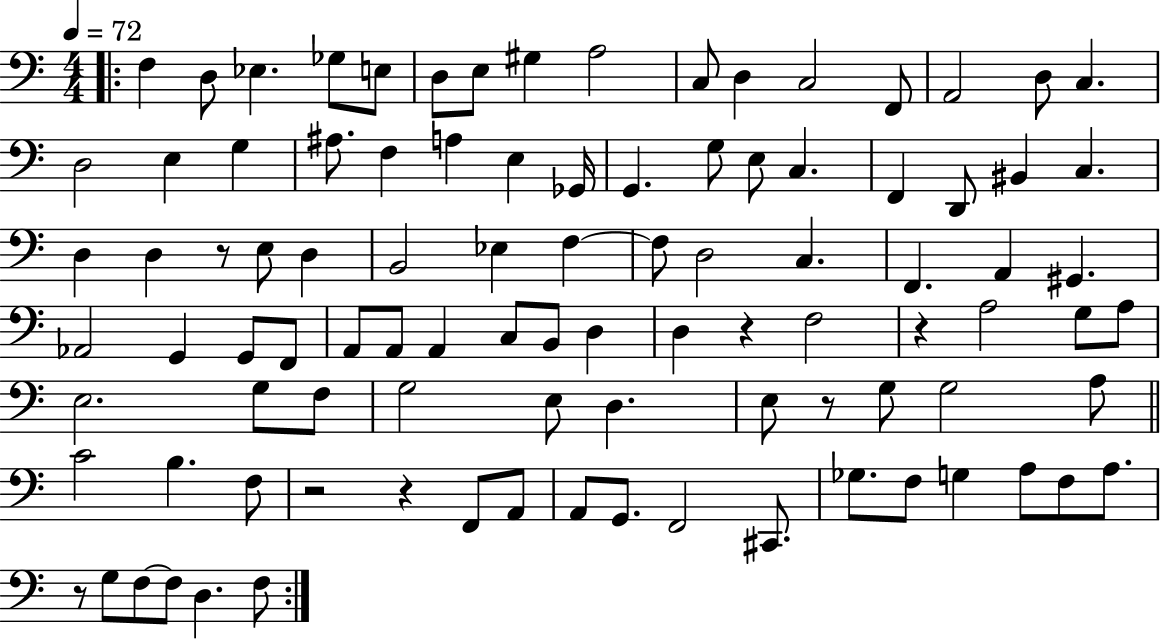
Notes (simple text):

F3/q D3/e Eb3/q. Gb3/e E3/e D3/e E3/e G#3/q A3/h C3/e D3/q C3/h F2/e A2/h D3/e C3/q. D3/h E3/q G3/q A#3/e. F3/q A3/q E3/q Gb2/s G2/q. G3/e E3/e C3/q. F2/q D2/e B#2/q C3/q. D3/q D3/q R/e E3/e D3/q B2/h Eb3/q F3/q F3/e D3/h C3/q. F2/q. A2/q G#2/q. Ab2/h G2/q G2/e F2/e A2/e A2/e A2/q C3/e B2/e D3/q D3/q R/q F3/h R/q A3/h G3/e A3/e E3/h. G3/e F3/e G3/h E3/e D3/q. E3/e R/e G3/e G3/h A3/e C4/h B3/q. F3/e R/h R/q F2/e A2/e A2/e G2/e. F2/h C#2/e. Gb3/e. F3/e G3/q A3/e F3/e A3/e. R/e G3/e F3/e F3/e D3/q. F3/e